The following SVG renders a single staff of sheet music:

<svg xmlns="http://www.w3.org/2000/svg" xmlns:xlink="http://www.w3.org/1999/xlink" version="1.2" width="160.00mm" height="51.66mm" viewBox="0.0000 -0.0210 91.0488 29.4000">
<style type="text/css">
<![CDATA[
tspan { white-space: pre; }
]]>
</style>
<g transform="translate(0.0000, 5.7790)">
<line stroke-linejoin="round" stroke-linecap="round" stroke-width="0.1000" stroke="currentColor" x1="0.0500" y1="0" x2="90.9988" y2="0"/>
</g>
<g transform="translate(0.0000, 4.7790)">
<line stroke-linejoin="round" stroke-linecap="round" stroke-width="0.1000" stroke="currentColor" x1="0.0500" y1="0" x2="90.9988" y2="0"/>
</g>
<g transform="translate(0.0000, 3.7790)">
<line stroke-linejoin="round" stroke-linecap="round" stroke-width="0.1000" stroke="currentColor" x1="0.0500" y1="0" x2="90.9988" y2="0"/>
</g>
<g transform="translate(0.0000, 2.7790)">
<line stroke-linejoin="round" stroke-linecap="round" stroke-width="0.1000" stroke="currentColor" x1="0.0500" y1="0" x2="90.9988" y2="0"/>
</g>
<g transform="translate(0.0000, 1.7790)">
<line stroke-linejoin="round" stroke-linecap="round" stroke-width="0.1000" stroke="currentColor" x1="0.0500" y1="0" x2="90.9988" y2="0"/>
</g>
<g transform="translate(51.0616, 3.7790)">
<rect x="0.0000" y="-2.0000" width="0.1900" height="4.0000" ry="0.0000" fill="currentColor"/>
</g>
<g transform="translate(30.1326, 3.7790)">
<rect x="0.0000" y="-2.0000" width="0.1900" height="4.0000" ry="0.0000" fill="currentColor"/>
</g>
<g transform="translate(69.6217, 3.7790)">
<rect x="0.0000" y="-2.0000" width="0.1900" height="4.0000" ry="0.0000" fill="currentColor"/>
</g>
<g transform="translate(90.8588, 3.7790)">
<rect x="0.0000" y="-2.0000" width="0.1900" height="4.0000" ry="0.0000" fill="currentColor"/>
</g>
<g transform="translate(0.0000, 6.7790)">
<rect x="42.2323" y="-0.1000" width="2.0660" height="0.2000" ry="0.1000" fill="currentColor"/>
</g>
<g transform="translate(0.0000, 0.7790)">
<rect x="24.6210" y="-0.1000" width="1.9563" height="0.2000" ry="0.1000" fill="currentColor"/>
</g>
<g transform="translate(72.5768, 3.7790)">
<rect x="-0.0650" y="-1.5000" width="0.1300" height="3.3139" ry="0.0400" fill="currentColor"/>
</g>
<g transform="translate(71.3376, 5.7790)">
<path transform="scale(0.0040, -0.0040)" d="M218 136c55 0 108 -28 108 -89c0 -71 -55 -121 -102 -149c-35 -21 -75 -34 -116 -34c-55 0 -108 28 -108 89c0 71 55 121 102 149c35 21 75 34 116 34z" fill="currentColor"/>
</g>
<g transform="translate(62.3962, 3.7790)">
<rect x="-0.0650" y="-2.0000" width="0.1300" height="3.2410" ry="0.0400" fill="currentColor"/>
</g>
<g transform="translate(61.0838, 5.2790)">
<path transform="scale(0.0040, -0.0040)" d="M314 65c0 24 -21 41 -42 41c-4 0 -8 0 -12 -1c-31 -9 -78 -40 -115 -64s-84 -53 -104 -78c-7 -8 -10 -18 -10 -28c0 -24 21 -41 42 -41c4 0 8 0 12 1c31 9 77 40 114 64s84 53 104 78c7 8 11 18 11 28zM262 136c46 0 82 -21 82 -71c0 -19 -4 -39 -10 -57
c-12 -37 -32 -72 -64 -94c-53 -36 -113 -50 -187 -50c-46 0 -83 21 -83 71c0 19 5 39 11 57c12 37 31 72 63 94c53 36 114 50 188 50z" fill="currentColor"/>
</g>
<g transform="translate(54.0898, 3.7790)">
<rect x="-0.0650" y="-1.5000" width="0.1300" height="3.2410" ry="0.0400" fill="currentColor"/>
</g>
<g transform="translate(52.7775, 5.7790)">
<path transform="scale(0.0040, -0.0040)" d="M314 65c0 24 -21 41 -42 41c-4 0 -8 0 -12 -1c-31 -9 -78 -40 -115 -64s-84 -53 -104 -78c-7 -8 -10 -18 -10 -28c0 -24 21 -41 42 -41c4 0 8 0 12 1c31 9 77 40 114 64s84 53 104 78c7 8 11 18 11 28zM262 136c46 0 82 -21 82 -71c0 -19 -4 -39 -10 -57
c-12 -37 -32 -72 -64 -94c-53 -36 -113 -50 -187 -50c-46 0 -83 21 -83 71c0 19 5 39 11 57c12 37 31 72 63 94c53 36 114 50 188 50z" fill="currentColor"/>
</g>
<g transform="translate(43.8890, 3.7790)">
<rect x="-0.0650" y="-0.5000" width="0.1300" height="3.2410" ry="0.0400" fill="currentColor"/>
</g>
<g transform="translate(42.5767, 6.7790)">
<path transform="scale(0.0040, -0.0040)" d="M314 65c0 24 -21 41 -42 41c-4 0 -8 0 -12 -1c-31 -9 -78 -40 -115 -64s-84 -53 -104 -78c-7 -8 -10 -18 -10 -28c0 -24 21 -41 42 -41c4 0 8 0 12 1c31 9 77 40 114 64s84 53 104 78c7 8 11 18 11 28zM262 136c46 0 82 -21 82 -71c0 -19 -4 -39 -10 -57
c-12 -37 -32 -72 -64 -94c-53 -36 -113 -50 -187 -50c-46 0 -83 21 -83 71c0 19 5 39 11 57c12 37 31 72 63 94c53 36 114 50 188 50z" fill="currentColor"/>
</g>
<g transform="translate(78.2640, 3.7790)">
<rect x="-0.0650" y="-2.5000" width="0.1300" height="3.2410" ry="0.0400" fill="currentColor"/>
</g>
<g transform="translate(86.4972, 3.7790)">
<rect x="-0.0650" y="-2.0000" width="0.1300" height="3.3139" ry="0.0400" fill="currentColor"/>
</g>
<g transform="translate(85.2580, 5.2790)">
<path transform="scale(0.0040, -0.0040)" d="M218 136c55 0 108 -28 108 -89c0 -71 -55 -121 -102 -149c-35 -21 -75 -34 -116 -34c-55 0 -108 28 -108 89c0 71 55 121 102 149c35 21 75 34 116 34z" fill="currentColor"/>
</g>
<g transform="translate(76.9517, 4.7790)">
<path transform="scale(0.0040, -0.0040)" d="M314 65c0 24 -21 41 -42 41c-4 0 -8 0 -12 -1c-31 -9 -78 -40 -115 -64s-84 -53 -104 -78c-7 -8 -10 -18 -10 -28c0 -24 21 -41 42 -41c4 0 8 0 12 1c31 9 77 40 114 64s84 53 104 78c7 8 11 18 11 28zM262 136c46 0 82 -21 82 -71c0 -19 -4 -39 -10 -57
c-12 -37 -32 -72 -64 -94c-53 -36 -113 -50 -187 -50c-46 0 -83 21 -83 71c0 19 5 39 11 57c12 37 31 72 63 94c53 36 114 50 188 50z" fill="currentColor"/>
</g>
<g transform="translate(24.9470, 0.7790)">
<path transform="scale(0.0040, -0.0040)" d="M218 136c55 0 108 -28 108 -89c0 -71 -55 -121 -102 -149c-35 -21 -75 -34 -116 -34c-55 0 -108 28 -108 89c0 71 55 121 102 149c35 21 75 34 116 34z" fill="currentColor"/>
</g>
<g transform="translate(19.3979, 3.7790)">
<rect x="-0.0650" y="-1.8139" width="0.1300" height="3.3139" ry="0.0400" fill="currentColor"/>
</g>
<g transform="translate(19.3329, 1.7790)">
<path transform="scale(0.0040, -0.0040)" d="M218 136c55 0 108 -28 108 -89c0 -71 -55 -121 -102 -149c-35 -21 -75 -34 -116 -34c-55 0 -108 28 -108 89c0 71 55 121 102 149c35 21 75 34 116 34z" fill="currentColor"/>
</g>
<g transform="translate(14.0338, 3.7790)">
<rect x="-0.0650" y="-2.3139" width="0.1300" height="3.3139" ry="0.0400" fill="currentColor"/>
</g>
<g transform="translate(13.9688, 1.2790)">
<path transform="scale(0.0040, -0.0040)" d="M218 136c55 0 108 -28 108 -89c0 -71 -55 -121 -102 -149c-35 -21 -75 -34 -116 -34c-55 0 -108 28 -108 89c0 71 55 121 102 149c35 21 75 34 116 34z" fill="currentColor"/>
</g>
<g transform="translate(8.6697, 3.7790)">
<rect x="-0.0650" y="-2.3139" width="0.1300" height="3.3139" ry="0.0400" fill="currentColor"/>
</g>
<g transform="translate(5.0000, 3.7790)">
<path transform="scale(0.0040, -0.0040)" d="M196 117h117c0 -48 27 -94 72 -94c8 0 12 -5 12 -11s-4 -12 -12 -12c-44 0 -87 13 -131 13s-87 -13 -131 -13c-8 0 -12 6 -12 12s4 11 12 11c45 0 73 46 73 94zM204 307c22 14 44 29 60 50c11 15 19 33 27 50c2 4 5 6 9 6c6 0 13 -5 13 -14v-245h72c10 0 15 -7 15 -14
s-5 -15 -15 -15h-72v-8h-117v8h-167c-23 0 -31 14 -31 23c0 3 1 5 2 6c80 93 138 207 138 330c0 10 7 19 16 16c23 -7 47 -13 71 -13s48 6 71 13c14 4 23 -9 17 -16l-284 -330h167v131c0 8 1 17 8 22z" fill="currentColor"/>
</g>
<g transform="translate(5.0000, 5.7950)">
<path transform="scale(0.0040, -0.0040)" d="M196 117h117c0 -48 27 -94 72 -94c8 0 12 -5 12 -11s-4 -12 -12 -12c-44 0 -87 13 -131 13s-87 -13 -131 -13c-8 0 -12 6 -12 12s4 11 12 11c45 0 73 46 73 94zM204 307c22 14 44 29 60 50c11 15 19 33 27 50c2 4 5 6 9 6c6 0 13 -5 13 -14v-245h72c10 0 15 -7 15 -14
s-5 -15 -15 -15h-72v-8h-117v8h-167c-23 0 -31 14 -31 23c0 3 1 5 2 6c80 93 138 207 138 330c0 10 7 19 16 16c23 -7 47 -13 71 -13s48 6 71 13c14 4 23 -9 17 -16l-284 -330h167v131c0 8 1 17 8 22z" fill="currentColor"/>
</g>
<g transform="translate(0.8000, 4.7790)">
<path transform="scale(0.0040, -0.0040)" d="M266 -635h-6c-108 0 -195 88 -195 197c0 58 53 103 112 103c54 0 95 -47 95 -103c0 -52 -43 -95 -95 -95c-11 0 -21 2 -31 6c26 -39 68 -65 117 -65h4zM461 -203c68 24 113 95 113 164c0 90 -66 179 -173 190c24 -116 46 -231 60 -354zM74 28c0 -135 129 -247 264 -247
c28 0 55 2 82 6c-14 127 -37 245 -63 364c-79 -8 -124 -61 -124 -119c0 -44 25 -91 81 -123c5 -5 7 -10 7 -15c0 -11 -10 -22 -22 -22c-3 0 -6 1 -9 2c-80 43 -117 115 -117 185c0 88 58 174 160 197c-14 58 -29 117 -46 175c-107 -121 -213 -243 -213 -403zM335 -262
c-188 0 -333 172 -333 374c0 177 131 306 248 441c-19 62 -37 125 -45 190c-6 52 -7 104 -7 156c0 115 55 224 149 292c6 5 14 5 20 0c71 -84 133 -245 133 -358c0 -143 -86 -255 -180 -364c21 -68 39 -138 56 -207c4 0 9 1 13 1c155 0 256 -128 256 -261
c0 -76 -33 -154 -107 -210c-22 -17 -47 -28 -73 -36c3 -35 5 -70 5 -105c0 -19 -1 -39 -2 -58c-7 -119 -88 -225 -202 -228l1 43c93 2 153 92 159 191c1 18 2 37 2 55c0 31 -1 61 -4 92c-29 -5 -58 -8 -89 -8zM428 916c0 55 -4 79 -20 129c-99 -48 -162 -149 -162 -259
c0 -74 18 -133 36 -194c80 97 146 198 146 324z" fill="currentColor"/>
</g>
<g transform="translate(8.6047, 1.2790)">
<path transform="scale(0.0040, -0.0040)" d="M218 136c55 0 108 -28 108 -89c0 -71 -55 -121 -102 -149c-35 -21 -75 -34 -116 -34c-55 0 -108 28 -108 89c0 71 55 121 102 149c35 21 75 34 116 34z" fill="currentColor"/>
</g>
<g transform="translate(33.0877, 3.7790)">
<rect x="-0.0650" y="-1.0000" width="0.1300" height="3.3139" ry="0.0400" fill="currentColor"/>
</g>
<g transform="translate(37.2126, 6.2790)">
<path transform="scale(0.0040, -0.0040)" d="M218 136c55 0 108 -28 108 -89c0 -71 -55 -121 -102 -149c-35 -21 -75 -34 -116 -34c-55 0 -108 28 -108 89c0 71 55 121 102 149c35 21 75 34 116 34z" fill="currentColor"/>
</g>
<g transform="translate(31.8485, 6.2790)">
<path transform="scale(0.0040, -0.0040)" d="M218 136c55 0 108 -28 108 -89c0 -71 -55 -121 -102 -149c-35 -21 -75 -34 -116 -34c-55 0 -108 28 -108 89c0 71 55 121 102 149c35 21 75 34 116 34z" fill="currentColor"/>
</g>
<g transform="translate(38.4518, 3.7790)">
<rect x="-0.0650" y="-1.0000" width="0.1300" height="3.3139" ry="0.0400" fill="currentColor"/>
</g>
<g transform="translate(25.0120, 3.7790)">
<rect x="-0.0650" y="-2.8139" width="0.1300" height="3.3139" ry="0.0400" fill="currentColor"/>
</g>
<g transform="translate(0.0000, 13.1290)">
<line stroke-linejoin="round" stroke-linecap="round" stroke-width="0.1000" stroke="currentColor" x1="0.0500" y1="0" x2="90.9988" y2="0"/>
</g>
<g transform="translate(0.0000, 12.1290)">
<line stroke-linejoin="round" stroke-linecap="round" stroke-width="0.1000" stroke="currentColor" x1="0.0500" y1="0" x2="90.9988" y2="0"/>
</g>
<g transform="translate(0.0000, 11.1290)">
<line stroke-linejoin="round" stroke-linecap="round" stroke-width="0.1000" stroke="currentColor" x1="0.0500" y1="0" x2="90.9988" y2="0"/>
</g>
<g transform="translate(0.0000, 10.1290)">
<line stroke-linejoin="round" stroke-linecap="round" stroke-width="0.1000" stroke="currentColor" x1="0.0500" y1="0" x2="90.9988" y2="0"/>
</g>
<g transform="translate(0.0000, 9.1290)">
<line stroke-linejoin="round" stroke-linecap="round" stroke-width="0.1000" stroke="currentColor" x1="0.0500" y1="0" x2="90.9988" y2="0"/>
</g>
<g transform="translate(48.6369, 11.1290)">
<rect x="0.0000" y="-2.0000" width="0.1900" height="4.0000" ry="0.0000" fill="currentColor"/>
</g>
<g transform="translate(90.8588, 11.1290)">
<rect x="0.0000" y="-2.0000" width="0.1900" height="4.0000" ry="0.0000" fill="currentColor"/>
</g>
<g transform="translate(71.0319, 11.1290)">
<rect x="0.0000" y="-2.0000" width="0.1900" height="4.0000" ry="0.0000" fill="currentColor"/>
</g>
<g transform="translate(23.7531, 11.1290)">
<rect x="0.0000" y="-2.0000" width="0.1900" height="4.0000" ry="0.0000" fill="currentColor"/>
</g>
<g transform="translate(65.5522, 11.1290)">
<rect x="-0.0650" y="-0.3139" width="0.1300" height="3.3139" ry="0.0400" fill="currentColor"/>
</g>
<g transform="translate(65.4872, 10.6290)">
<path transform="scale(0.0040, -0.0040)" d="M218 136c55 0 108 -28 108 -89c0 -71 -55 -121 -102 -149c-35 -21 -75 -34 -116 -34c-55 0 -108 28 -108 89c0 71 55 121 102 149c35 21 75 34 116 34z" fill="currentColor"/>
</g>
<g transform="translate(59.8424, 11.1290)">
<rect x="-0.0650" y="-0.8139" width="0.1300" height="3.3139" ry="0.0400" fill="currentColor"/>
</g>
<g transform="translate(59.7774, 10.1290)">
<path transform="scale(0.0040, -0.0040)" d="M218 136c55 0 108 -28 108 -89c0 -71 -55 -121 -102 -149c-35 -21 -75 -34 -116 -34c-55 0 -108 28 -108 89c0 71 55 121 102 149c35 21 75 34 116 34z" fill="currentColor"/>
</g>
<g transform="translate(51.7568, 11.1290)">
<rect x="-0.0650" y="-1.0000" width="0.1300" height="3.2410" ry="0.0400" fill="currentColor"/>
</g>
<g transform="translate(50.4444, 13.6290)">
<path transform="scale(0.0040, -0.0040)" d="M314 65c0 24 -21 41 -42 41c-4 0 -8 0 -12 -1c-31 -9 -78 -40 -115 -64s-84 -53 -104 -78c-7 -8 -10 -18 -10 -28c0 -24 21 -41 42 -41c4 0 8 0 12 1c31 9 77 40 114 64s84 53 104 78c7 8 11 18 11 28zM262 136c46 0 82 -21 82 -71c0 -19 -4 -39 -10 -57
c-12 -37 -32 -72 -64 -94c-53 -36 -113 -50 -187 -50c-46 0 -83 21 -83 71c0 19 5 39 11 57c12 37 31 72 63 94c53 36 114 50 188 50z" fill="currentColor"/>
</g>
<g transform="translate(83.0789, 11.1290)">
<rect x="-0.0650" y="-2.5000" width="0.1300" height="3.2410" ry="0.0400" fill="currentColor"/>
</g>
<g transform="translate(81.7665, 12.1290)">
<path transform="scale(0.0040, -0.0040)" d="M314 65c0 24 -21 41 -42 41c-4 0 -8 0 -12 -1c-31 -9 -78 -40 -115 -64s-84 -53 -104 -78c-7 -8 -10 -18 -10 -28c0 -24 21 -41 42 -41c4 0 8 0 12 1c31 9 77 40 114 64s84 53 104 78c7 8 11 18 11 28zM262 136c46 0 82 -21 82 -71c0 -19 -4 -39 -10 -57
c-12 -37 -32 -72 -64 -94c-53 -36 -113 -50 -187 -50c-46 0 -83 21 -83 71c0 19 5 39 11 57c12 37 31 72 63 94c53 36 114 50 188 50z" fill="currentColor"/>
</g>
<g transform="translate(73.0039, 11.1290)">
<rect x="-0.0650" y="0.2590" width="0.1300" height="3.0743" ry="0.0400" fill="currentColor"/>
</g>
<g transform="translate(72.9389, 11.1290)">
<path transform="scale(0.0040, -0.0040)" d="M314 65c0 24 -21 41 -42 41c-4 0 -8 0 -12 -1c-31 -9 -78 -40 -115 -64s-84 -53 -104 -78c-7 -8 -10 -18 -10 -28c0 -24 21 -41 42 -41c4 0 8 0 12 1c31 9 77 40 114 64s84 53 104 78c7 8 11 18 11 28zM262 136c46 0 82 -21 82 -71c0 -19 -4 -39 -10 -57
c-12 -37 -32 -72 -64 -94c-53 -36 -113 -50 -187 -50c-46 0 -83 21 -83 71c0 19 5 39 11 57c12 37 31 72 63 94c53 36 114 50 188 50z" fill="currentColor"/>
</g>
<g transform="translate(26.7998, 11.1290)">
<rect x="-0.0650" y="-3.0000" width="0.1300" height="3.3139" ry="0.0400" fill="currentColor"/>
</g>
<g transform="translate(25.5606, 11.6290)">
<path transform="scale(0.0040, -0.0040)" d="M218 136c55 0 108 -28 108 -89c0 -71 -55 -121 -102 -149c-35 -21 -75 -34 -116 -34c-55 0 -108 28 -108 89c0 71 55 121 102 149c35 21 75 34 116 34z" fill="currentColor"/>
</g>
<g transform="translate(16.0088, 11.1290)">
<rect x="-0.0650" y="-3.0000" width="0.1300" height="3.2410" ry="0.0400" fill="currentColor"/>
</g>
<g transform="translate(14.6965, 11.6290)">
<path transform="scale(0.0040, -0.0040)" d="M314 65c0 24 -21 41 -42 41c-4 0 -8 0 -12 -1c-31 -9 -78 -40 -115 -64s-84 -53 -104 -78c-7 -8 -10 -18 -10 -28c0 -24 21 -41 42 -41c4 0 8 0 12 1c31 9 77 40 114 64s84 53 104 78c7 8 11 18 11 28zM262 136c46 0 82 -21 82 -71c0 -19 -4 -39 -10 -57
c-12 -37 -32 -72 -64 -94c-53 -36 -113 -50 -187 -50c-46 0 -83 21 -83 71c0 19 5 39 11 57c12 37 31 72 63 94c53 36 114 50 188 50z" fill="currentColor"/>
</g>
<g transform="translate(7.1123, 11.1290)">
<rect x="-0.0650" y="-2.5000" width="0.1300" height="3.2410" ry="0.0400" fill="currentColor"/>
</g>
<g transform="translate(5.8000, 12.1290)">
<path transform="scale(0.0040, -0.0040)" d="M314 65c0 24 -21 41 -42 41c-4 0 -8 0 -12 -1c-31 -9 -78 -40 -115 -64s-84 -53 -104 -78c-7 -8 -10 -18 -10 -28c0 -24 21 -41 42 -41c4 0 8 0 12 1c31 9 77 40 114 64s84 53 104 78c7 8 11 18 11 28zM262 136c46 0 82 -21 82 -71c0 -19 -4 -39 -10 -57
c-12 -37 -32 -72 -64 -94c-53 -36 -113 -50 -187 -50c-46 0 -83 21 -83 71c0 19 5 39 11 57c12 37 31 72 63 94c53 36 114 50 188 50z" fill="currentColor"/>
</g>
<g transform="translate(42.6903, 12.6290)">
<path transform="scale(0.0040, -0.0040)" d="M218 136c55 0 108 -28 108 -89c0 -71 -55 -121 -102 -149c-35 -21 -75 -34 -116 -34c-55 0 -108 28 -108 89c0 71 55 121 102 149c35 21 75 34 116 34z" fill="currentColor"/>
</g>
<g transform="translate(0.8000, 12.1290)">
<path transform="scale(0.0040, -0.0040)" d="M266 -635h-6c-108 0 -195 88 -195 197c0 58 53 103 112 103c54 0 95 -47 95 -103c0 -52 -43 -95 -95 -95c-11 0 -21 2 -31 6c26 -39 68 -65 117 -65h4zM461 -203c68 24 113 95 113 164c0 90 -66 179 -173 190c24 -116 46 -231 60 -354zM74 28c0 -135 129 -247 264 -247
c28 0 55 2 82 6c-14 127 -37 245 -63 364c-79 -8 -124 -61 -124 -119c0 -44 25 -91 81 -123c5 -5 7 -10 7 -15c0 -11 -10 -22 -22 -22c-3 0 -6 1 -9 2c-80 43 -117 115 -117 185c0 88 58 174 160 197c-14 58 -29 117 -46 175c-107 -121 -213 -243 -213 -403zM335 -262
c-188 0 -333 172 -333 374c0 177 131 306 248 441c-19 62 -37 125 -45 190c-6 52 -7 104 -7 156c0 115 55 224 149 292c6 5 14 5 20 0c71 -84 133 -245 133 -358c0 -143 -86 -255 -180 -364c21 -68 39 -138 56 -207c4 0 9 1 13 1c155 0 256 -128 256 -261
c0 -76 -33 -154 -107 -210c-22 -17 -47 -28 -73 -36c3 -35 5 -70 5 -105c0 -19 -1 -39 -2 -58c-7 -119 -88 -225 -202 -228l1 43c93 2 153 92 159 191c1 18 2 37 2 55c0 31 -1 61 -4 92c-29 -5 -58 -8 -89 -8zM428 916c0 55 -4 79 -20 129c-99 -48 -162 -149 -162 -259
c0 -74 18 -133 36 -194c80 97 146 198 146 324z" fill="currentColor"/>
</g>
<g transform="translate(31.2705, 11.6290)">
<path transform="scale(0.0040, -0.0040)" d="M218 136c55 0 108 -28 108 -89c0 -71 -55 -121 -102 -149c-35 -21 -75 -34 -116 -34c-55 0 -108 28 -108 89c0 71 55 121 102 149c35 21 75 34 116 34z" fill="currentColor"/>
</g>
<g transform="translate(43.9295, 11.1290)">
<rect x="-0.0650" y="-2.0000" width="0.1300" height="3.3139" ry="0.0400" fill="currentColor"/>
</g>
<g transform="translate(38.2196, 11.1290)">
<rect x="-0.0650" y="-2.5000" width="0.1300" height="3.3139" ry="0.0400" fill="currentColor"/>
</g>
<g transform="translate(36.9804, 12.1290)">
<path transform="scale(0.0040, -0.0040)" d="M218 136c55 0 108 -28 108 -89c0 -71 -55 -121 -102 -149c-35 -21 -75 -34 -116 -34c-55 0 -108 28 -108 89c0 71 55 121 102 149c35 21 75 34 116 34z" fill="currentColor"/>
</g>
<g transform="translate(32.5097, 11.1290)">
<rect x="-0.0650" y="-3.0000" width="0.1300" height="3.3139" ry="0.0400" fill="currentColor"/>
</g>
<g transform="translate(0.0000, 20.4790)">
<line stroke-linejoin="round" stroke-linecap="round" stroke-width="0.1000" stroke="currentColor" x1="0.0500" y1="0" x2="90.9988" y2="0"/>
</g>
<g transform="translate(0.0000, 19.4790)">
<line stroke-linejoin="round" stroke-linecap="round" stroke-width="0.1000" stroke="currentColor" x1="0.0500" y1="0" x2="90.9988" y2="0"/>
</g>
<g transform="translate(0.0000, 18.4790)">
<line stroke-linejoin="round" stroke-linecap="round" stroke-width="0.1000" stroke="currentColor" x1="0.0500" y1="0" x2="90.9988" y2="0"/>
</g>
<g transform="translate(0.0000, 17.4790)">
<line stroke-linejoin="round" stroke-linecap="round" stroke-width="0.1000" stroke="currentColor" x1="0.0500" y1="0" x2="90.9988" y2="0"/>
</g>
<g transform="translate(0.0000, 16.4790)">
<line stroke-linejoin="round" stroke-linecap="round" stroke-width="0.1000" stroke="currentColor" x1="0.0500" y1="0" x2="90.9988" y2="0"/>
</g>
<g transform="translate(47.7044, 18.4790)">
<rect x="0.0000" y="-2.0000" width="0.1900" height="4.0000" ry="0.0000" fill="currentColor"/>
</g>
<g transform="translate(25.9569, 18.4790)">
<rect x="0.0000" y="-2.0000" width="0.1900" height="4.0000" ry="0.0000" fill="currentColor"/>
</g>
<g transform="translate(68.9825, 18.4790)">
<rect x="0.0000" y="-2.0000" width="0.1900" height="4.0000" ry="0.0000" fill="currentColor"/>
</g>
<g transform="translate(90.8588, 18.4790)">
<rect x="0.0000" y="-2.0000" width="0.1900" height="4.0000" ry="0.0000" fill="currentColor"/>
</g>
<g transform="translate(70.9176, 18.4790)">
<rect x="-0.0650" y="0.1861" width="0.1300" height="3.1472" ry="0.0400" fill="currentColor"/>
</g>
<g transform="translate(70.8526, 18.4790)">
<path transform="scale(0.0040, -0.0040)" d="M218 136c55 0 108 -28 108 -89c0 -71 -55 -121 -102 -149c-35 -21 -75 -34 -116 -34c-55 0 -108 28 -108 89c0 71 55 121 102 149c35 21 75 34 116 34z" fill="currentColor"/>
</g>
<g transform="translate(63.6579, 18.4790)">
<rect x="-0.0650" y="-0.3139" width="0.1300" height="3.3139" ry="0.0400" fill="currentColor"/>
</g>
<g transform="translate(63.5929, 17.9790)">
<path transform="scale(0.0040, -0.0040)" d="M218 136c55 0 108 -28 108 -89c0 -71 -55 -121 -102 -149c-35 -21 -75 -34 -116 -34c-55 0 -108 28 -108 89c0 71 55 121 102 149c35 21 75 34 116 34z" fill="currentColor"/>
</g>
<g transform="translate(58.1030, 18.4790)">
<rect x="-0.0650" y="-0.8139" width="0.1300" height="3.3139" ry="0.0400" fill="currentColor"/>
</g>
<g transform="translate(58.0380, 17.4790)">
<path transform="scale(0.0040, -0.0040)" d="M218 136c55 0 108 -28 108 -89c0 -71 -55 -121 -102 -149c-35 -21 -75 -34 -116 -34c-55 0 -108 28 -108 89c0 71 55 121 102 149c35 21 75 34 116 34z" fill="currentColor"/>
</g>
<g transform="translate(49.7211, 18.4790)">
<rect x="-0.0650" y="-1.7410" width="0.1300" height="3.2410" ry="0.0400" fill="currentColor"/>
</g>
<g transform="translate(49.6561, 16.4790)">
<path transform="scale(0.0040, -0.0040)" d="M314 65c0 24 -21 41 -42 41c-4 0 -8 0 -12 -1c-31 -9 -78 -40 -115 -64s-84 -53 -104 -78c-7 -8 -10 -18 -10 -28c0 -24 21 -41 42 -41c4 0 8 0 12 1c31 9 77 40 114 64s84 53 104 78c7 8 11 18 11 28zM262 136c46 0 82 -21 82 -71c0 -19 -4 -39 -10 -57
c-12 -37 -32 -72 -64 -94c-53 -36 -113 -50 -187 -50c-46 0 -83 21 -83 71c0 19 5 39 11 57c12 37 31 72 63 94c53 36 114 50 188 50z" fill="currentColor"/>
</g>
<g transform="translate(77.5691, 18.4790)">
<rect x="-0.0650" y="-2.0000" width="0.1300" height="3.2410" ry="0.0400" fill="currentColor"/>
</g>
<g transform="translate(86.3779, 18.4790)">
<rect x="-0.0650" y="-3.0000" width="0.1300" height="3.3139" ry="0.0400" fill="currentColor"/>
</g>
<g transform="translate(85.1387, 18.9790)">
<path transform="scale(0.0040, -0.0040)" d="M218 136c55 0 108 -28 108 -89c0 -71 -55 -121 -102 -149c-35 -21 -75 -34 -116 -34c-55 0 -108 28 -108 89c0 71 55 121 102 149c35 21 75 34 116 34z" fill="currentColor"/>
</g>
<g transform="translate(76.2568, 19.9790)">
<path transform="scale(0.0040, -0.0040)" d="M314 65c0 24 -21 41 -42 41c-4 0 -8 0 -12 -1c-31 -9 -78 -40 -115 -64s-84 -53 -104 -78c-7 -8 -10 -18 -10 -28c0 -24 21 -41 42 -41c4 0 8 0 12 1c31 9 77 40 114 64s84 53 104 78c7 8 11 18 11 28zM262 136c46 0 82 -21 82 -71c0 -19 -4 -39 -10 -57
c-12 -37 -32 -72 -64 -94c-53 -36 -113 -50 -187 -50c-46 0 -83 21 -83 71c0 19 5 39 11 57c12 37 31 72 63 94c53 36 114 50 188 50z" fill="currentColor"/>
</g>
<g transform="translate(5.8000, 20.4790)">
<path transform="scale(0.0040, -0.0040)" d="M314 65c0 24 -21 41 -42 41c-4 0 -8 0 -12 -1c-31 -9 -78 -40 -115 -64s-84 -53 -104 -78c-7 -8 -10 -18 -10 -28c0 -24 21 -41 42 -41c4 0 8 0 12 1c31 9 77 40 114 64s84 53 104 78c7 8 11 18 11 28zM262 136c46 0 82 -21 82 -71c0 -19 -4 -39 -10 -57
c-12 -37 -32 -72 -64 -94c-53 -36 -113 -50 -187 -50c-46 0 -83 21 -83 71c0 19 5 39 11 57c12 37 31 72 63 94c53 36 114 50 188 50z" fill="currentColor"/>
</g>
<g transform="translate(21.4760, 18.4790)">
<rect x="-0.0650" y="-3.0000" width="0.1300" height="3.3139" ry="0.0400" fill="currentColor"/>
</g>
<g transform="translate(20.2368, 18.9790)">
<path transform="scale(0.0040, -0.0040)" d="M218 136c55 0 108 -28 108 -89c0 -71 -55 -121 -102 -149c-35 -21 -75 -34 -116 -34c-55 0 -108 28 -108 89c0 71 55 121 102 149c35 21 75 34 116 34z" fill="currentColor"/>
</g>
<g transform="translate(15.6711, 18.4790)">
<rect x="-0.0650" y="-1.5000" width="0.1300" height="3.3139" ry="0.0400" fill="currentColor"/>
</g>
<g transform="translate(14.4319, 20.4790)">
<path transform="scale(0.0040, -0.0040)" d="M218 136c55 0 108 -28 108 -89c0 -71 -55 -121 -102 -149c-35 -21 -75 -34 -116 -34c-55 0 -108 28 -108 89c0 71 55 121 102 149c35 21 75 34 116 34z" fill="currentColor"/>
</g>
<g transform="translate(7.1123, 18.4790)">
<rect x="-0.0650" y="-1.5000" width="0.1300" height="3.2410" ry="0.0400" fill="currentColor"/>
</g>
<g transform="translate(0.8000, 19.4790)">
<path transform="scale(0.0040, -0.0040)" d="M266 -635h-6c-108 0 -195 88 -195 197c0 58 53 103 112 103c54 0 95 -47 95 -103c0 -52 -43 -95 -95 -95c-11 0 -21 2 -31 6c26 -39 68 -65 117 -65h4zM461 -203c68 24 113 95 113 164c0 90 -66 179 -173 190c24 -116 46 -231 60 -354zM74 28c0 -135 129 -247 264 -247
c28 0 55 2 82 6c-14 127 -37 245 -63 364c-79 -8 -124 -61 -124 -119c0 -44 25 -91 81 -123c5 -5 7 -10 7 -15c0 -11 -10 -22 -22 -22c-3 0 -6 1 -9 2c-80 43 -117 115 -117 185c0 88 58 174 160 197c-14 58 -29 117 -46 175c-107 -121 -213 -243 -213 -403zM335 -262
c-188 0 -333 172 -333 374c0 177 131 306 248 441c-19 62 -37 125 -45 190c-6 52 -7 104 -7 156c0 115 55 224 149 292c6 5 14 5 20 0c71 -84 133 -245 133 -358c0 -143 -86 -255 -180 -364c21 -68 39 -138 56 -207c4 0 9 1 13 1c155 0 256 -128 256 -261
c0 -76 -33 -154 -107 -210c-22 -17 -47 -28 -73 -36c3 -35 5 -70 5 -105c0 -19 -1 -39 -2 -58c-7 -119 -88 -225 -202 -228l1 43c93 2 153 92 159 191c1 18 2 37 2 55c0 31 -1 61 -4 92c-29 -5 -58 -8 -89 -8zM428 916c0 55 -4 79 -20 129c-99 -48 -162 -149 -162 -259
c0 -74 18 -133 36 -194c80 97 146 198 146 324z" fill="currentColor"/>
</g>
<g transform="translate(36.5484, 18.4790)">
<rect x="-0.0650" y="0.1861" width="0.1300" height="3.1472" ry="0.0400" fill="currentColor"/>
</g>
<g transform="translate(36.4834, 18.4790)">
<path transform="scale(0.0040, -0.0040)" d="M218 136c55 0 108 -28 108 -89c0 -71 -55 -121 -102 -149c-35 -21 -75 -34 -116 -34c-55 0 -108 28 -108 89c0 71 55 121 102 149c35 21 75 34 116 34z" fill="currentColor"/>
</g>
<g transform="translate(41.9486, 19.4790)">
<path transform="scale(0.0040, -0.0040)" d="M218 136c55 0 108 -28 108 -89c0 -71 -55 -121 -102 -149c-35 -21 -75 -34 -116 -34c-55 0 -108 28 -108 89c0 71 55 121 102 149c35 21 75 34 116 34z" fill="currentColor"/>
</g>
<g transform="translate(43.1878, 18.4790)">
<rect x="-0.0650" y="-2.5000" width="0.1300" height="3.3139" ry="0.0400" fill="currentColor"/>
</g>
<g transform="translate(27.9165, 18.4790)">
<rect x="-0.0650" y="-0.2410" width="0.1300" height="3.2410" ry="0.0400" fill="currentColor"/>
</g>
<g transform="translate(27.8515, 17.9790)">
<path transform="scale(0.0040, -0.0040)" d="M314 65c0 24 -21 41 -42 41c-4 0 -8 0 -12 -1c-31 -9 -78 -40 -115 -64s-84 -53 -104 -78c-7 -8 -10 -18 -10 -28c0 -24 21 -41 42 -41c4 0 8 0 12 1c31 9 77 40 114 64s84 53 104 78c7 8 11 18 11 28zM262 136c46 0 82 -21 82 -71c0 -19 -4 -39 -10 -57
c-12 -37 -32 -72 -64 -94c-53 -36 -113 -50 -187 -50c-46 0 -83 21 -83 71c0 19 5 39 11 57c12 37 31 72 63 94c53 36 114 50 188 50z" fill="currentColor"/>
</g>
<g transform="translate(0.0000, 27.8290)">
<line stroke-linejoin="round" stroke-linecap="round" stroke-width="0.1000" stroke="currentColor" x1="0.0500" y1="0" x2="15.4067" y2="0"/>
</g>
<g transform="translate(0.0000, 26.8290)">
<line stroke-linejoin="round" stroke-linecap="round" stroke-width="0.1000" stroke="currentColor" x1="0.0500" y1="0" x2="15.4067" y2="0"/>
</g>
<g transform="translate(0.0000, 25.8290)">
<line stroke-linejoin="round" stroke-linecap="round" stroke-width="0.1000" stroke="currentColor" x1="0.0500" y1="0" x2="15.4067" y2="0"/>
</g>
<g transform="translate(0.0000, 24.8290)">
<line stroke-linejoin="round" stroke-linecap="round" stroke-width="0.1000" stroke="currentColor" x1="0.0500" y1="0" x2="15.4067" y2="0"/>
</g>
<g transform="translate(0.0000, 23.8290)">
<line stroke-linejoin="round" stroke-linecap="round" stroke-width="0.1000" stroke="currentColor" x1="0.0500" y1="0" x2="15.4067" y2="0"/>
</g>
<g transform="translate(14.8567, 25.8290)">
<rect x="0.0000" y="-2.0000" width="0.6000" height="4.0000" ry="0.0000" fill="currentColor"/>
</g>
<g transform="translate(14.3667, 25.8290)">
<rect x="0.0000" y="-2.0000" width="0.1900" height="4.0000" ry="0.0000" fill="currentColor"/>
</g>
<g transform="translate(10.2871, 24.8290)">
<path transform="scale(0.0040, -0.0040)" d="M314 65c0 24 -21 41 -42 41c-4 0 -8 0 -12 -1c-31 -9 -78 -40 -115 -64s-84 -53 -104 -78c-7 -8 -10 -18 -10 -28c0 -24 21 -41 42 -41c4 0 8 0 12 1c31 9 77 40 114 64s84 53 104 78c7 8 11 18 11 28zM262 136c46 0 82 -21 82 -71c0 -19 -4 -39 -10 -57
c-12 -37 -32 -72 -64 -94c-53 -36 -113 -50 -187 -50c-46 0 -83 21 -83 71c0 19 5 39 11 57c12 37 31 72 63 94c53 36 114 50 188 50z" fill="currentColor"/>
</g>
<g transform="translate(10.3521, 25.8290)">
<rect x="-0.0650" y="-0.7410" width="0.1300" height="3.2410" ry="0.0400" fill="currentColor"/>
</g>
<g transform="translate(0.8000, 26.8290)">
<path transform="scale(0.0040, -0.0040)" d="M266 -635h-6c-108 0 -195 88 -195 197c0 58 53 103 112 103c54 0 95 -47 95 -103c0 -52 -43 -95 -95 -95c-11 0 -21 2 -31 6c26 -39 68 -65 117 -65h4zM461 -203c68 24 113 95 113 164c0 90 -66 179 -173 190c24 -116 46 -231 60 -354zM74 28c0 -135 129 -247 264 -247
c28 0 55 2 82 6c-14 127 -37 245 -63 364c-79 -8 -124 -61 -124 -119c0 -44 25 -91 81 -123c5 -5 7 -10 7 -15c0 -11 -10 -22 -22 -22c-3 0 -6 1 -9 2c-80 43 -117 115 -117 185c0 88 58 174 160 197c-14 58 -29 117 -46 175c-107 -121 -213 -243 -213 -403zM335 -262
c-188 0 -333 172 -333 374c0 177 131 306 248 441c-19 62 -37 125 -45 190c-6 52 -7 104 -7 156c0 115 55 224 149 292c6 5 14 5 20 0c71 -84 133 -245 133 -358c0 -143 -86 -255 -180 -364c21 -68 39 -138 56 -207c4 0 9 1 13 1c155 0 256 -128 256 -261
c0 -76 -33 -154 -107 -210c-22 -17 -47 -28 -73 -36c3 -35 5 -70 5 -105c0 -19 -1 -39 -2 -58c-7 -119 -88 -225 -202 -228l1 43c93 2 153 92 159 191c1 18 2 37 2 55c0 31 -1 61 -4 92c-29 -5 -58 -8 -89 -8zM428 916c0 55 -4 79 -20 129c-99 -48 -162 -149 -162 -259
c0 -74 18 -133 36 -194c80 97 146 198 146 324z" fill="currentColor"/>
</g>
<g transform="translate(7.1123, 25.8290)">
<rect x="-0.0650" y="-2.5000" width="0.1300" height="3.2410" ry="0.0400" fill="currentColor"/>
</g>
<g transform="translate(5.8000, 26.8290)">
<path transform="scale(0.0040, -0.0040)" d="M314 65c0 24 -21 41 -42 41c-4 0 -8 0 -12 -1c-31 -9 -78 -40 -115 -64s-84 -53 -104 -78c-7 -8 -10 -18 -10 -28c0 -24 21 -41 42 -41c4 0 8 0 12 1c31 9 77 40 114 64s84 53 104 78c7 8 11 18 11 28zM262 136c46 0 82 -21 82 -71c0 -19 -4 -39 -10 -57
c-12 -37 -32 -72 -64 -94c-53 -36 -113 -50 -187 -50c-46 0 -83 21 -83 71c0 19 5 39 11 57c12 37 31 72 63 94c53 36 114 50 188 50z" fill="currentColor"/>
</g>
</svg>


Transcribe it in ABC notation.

X:1
T:
M:4/4
L:1/8
K:C
g2 g2 f2 a2 | D2 D2 C4 | E4 F4 | E2 G4 F2 |
G4 A4 | A2 A2 G2 F2 | D4 d2 c2 | B4 G4 |
E4 E2 A2 | c4 B2 G2 | f4 d2 c2 | B2 F4 A2 |
G4 d4 |]